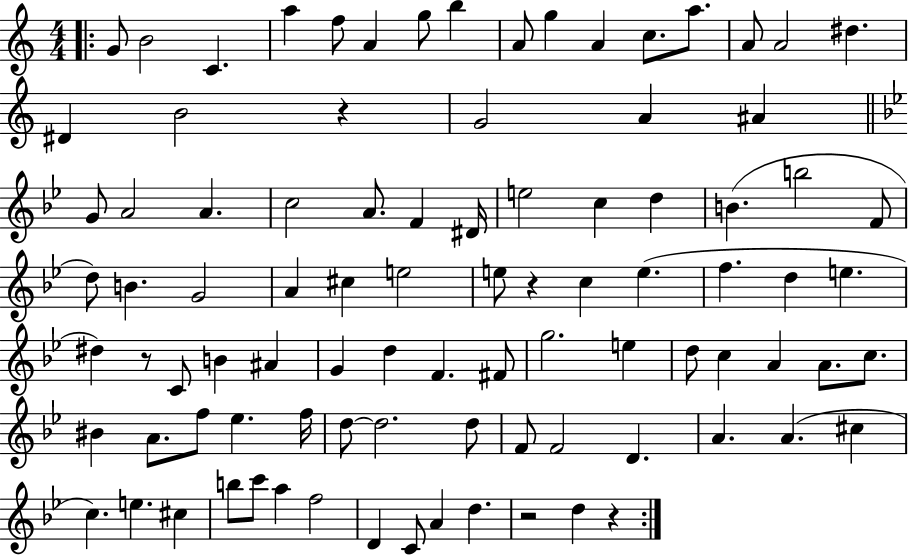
G4/e B4/h C4/q. A5/q F5/e A4/q G5/e B5/q A4/e G5/q A4/q C5/e. A5/e. A4/e A4/h D#5/q. D#4/q B4/h R/q G4/h A4/q A#4/q G4/e A4/h A4/q. C5/h A4/e. F4/q D#4/s E5/h C5/q D5/q B4/q. B5/h F4/e D5/e B4/q. G4/h A4/q C#5/q E5/h E5/e R/q C5/q E5/q. F5/q. D5/q E5/q. D#5/q R/e C4/e B4/q A#4/q G4/q D5/q F4/q. F#4/e G5/h. E5/q D5/e C5/q A4/q A4/e. C5/e. B#4/q A4/e. F5/e Eb5/q. F5/s D5/e D5/h. D5/e F4/e F4/h D4/q. A4/q. A4/q. C#5/q C5/q. E5/q. C#5/q B5/e C6/e A5/q F5/h D4/q C4/e A4/q D5/q. R/h D5/q R/q